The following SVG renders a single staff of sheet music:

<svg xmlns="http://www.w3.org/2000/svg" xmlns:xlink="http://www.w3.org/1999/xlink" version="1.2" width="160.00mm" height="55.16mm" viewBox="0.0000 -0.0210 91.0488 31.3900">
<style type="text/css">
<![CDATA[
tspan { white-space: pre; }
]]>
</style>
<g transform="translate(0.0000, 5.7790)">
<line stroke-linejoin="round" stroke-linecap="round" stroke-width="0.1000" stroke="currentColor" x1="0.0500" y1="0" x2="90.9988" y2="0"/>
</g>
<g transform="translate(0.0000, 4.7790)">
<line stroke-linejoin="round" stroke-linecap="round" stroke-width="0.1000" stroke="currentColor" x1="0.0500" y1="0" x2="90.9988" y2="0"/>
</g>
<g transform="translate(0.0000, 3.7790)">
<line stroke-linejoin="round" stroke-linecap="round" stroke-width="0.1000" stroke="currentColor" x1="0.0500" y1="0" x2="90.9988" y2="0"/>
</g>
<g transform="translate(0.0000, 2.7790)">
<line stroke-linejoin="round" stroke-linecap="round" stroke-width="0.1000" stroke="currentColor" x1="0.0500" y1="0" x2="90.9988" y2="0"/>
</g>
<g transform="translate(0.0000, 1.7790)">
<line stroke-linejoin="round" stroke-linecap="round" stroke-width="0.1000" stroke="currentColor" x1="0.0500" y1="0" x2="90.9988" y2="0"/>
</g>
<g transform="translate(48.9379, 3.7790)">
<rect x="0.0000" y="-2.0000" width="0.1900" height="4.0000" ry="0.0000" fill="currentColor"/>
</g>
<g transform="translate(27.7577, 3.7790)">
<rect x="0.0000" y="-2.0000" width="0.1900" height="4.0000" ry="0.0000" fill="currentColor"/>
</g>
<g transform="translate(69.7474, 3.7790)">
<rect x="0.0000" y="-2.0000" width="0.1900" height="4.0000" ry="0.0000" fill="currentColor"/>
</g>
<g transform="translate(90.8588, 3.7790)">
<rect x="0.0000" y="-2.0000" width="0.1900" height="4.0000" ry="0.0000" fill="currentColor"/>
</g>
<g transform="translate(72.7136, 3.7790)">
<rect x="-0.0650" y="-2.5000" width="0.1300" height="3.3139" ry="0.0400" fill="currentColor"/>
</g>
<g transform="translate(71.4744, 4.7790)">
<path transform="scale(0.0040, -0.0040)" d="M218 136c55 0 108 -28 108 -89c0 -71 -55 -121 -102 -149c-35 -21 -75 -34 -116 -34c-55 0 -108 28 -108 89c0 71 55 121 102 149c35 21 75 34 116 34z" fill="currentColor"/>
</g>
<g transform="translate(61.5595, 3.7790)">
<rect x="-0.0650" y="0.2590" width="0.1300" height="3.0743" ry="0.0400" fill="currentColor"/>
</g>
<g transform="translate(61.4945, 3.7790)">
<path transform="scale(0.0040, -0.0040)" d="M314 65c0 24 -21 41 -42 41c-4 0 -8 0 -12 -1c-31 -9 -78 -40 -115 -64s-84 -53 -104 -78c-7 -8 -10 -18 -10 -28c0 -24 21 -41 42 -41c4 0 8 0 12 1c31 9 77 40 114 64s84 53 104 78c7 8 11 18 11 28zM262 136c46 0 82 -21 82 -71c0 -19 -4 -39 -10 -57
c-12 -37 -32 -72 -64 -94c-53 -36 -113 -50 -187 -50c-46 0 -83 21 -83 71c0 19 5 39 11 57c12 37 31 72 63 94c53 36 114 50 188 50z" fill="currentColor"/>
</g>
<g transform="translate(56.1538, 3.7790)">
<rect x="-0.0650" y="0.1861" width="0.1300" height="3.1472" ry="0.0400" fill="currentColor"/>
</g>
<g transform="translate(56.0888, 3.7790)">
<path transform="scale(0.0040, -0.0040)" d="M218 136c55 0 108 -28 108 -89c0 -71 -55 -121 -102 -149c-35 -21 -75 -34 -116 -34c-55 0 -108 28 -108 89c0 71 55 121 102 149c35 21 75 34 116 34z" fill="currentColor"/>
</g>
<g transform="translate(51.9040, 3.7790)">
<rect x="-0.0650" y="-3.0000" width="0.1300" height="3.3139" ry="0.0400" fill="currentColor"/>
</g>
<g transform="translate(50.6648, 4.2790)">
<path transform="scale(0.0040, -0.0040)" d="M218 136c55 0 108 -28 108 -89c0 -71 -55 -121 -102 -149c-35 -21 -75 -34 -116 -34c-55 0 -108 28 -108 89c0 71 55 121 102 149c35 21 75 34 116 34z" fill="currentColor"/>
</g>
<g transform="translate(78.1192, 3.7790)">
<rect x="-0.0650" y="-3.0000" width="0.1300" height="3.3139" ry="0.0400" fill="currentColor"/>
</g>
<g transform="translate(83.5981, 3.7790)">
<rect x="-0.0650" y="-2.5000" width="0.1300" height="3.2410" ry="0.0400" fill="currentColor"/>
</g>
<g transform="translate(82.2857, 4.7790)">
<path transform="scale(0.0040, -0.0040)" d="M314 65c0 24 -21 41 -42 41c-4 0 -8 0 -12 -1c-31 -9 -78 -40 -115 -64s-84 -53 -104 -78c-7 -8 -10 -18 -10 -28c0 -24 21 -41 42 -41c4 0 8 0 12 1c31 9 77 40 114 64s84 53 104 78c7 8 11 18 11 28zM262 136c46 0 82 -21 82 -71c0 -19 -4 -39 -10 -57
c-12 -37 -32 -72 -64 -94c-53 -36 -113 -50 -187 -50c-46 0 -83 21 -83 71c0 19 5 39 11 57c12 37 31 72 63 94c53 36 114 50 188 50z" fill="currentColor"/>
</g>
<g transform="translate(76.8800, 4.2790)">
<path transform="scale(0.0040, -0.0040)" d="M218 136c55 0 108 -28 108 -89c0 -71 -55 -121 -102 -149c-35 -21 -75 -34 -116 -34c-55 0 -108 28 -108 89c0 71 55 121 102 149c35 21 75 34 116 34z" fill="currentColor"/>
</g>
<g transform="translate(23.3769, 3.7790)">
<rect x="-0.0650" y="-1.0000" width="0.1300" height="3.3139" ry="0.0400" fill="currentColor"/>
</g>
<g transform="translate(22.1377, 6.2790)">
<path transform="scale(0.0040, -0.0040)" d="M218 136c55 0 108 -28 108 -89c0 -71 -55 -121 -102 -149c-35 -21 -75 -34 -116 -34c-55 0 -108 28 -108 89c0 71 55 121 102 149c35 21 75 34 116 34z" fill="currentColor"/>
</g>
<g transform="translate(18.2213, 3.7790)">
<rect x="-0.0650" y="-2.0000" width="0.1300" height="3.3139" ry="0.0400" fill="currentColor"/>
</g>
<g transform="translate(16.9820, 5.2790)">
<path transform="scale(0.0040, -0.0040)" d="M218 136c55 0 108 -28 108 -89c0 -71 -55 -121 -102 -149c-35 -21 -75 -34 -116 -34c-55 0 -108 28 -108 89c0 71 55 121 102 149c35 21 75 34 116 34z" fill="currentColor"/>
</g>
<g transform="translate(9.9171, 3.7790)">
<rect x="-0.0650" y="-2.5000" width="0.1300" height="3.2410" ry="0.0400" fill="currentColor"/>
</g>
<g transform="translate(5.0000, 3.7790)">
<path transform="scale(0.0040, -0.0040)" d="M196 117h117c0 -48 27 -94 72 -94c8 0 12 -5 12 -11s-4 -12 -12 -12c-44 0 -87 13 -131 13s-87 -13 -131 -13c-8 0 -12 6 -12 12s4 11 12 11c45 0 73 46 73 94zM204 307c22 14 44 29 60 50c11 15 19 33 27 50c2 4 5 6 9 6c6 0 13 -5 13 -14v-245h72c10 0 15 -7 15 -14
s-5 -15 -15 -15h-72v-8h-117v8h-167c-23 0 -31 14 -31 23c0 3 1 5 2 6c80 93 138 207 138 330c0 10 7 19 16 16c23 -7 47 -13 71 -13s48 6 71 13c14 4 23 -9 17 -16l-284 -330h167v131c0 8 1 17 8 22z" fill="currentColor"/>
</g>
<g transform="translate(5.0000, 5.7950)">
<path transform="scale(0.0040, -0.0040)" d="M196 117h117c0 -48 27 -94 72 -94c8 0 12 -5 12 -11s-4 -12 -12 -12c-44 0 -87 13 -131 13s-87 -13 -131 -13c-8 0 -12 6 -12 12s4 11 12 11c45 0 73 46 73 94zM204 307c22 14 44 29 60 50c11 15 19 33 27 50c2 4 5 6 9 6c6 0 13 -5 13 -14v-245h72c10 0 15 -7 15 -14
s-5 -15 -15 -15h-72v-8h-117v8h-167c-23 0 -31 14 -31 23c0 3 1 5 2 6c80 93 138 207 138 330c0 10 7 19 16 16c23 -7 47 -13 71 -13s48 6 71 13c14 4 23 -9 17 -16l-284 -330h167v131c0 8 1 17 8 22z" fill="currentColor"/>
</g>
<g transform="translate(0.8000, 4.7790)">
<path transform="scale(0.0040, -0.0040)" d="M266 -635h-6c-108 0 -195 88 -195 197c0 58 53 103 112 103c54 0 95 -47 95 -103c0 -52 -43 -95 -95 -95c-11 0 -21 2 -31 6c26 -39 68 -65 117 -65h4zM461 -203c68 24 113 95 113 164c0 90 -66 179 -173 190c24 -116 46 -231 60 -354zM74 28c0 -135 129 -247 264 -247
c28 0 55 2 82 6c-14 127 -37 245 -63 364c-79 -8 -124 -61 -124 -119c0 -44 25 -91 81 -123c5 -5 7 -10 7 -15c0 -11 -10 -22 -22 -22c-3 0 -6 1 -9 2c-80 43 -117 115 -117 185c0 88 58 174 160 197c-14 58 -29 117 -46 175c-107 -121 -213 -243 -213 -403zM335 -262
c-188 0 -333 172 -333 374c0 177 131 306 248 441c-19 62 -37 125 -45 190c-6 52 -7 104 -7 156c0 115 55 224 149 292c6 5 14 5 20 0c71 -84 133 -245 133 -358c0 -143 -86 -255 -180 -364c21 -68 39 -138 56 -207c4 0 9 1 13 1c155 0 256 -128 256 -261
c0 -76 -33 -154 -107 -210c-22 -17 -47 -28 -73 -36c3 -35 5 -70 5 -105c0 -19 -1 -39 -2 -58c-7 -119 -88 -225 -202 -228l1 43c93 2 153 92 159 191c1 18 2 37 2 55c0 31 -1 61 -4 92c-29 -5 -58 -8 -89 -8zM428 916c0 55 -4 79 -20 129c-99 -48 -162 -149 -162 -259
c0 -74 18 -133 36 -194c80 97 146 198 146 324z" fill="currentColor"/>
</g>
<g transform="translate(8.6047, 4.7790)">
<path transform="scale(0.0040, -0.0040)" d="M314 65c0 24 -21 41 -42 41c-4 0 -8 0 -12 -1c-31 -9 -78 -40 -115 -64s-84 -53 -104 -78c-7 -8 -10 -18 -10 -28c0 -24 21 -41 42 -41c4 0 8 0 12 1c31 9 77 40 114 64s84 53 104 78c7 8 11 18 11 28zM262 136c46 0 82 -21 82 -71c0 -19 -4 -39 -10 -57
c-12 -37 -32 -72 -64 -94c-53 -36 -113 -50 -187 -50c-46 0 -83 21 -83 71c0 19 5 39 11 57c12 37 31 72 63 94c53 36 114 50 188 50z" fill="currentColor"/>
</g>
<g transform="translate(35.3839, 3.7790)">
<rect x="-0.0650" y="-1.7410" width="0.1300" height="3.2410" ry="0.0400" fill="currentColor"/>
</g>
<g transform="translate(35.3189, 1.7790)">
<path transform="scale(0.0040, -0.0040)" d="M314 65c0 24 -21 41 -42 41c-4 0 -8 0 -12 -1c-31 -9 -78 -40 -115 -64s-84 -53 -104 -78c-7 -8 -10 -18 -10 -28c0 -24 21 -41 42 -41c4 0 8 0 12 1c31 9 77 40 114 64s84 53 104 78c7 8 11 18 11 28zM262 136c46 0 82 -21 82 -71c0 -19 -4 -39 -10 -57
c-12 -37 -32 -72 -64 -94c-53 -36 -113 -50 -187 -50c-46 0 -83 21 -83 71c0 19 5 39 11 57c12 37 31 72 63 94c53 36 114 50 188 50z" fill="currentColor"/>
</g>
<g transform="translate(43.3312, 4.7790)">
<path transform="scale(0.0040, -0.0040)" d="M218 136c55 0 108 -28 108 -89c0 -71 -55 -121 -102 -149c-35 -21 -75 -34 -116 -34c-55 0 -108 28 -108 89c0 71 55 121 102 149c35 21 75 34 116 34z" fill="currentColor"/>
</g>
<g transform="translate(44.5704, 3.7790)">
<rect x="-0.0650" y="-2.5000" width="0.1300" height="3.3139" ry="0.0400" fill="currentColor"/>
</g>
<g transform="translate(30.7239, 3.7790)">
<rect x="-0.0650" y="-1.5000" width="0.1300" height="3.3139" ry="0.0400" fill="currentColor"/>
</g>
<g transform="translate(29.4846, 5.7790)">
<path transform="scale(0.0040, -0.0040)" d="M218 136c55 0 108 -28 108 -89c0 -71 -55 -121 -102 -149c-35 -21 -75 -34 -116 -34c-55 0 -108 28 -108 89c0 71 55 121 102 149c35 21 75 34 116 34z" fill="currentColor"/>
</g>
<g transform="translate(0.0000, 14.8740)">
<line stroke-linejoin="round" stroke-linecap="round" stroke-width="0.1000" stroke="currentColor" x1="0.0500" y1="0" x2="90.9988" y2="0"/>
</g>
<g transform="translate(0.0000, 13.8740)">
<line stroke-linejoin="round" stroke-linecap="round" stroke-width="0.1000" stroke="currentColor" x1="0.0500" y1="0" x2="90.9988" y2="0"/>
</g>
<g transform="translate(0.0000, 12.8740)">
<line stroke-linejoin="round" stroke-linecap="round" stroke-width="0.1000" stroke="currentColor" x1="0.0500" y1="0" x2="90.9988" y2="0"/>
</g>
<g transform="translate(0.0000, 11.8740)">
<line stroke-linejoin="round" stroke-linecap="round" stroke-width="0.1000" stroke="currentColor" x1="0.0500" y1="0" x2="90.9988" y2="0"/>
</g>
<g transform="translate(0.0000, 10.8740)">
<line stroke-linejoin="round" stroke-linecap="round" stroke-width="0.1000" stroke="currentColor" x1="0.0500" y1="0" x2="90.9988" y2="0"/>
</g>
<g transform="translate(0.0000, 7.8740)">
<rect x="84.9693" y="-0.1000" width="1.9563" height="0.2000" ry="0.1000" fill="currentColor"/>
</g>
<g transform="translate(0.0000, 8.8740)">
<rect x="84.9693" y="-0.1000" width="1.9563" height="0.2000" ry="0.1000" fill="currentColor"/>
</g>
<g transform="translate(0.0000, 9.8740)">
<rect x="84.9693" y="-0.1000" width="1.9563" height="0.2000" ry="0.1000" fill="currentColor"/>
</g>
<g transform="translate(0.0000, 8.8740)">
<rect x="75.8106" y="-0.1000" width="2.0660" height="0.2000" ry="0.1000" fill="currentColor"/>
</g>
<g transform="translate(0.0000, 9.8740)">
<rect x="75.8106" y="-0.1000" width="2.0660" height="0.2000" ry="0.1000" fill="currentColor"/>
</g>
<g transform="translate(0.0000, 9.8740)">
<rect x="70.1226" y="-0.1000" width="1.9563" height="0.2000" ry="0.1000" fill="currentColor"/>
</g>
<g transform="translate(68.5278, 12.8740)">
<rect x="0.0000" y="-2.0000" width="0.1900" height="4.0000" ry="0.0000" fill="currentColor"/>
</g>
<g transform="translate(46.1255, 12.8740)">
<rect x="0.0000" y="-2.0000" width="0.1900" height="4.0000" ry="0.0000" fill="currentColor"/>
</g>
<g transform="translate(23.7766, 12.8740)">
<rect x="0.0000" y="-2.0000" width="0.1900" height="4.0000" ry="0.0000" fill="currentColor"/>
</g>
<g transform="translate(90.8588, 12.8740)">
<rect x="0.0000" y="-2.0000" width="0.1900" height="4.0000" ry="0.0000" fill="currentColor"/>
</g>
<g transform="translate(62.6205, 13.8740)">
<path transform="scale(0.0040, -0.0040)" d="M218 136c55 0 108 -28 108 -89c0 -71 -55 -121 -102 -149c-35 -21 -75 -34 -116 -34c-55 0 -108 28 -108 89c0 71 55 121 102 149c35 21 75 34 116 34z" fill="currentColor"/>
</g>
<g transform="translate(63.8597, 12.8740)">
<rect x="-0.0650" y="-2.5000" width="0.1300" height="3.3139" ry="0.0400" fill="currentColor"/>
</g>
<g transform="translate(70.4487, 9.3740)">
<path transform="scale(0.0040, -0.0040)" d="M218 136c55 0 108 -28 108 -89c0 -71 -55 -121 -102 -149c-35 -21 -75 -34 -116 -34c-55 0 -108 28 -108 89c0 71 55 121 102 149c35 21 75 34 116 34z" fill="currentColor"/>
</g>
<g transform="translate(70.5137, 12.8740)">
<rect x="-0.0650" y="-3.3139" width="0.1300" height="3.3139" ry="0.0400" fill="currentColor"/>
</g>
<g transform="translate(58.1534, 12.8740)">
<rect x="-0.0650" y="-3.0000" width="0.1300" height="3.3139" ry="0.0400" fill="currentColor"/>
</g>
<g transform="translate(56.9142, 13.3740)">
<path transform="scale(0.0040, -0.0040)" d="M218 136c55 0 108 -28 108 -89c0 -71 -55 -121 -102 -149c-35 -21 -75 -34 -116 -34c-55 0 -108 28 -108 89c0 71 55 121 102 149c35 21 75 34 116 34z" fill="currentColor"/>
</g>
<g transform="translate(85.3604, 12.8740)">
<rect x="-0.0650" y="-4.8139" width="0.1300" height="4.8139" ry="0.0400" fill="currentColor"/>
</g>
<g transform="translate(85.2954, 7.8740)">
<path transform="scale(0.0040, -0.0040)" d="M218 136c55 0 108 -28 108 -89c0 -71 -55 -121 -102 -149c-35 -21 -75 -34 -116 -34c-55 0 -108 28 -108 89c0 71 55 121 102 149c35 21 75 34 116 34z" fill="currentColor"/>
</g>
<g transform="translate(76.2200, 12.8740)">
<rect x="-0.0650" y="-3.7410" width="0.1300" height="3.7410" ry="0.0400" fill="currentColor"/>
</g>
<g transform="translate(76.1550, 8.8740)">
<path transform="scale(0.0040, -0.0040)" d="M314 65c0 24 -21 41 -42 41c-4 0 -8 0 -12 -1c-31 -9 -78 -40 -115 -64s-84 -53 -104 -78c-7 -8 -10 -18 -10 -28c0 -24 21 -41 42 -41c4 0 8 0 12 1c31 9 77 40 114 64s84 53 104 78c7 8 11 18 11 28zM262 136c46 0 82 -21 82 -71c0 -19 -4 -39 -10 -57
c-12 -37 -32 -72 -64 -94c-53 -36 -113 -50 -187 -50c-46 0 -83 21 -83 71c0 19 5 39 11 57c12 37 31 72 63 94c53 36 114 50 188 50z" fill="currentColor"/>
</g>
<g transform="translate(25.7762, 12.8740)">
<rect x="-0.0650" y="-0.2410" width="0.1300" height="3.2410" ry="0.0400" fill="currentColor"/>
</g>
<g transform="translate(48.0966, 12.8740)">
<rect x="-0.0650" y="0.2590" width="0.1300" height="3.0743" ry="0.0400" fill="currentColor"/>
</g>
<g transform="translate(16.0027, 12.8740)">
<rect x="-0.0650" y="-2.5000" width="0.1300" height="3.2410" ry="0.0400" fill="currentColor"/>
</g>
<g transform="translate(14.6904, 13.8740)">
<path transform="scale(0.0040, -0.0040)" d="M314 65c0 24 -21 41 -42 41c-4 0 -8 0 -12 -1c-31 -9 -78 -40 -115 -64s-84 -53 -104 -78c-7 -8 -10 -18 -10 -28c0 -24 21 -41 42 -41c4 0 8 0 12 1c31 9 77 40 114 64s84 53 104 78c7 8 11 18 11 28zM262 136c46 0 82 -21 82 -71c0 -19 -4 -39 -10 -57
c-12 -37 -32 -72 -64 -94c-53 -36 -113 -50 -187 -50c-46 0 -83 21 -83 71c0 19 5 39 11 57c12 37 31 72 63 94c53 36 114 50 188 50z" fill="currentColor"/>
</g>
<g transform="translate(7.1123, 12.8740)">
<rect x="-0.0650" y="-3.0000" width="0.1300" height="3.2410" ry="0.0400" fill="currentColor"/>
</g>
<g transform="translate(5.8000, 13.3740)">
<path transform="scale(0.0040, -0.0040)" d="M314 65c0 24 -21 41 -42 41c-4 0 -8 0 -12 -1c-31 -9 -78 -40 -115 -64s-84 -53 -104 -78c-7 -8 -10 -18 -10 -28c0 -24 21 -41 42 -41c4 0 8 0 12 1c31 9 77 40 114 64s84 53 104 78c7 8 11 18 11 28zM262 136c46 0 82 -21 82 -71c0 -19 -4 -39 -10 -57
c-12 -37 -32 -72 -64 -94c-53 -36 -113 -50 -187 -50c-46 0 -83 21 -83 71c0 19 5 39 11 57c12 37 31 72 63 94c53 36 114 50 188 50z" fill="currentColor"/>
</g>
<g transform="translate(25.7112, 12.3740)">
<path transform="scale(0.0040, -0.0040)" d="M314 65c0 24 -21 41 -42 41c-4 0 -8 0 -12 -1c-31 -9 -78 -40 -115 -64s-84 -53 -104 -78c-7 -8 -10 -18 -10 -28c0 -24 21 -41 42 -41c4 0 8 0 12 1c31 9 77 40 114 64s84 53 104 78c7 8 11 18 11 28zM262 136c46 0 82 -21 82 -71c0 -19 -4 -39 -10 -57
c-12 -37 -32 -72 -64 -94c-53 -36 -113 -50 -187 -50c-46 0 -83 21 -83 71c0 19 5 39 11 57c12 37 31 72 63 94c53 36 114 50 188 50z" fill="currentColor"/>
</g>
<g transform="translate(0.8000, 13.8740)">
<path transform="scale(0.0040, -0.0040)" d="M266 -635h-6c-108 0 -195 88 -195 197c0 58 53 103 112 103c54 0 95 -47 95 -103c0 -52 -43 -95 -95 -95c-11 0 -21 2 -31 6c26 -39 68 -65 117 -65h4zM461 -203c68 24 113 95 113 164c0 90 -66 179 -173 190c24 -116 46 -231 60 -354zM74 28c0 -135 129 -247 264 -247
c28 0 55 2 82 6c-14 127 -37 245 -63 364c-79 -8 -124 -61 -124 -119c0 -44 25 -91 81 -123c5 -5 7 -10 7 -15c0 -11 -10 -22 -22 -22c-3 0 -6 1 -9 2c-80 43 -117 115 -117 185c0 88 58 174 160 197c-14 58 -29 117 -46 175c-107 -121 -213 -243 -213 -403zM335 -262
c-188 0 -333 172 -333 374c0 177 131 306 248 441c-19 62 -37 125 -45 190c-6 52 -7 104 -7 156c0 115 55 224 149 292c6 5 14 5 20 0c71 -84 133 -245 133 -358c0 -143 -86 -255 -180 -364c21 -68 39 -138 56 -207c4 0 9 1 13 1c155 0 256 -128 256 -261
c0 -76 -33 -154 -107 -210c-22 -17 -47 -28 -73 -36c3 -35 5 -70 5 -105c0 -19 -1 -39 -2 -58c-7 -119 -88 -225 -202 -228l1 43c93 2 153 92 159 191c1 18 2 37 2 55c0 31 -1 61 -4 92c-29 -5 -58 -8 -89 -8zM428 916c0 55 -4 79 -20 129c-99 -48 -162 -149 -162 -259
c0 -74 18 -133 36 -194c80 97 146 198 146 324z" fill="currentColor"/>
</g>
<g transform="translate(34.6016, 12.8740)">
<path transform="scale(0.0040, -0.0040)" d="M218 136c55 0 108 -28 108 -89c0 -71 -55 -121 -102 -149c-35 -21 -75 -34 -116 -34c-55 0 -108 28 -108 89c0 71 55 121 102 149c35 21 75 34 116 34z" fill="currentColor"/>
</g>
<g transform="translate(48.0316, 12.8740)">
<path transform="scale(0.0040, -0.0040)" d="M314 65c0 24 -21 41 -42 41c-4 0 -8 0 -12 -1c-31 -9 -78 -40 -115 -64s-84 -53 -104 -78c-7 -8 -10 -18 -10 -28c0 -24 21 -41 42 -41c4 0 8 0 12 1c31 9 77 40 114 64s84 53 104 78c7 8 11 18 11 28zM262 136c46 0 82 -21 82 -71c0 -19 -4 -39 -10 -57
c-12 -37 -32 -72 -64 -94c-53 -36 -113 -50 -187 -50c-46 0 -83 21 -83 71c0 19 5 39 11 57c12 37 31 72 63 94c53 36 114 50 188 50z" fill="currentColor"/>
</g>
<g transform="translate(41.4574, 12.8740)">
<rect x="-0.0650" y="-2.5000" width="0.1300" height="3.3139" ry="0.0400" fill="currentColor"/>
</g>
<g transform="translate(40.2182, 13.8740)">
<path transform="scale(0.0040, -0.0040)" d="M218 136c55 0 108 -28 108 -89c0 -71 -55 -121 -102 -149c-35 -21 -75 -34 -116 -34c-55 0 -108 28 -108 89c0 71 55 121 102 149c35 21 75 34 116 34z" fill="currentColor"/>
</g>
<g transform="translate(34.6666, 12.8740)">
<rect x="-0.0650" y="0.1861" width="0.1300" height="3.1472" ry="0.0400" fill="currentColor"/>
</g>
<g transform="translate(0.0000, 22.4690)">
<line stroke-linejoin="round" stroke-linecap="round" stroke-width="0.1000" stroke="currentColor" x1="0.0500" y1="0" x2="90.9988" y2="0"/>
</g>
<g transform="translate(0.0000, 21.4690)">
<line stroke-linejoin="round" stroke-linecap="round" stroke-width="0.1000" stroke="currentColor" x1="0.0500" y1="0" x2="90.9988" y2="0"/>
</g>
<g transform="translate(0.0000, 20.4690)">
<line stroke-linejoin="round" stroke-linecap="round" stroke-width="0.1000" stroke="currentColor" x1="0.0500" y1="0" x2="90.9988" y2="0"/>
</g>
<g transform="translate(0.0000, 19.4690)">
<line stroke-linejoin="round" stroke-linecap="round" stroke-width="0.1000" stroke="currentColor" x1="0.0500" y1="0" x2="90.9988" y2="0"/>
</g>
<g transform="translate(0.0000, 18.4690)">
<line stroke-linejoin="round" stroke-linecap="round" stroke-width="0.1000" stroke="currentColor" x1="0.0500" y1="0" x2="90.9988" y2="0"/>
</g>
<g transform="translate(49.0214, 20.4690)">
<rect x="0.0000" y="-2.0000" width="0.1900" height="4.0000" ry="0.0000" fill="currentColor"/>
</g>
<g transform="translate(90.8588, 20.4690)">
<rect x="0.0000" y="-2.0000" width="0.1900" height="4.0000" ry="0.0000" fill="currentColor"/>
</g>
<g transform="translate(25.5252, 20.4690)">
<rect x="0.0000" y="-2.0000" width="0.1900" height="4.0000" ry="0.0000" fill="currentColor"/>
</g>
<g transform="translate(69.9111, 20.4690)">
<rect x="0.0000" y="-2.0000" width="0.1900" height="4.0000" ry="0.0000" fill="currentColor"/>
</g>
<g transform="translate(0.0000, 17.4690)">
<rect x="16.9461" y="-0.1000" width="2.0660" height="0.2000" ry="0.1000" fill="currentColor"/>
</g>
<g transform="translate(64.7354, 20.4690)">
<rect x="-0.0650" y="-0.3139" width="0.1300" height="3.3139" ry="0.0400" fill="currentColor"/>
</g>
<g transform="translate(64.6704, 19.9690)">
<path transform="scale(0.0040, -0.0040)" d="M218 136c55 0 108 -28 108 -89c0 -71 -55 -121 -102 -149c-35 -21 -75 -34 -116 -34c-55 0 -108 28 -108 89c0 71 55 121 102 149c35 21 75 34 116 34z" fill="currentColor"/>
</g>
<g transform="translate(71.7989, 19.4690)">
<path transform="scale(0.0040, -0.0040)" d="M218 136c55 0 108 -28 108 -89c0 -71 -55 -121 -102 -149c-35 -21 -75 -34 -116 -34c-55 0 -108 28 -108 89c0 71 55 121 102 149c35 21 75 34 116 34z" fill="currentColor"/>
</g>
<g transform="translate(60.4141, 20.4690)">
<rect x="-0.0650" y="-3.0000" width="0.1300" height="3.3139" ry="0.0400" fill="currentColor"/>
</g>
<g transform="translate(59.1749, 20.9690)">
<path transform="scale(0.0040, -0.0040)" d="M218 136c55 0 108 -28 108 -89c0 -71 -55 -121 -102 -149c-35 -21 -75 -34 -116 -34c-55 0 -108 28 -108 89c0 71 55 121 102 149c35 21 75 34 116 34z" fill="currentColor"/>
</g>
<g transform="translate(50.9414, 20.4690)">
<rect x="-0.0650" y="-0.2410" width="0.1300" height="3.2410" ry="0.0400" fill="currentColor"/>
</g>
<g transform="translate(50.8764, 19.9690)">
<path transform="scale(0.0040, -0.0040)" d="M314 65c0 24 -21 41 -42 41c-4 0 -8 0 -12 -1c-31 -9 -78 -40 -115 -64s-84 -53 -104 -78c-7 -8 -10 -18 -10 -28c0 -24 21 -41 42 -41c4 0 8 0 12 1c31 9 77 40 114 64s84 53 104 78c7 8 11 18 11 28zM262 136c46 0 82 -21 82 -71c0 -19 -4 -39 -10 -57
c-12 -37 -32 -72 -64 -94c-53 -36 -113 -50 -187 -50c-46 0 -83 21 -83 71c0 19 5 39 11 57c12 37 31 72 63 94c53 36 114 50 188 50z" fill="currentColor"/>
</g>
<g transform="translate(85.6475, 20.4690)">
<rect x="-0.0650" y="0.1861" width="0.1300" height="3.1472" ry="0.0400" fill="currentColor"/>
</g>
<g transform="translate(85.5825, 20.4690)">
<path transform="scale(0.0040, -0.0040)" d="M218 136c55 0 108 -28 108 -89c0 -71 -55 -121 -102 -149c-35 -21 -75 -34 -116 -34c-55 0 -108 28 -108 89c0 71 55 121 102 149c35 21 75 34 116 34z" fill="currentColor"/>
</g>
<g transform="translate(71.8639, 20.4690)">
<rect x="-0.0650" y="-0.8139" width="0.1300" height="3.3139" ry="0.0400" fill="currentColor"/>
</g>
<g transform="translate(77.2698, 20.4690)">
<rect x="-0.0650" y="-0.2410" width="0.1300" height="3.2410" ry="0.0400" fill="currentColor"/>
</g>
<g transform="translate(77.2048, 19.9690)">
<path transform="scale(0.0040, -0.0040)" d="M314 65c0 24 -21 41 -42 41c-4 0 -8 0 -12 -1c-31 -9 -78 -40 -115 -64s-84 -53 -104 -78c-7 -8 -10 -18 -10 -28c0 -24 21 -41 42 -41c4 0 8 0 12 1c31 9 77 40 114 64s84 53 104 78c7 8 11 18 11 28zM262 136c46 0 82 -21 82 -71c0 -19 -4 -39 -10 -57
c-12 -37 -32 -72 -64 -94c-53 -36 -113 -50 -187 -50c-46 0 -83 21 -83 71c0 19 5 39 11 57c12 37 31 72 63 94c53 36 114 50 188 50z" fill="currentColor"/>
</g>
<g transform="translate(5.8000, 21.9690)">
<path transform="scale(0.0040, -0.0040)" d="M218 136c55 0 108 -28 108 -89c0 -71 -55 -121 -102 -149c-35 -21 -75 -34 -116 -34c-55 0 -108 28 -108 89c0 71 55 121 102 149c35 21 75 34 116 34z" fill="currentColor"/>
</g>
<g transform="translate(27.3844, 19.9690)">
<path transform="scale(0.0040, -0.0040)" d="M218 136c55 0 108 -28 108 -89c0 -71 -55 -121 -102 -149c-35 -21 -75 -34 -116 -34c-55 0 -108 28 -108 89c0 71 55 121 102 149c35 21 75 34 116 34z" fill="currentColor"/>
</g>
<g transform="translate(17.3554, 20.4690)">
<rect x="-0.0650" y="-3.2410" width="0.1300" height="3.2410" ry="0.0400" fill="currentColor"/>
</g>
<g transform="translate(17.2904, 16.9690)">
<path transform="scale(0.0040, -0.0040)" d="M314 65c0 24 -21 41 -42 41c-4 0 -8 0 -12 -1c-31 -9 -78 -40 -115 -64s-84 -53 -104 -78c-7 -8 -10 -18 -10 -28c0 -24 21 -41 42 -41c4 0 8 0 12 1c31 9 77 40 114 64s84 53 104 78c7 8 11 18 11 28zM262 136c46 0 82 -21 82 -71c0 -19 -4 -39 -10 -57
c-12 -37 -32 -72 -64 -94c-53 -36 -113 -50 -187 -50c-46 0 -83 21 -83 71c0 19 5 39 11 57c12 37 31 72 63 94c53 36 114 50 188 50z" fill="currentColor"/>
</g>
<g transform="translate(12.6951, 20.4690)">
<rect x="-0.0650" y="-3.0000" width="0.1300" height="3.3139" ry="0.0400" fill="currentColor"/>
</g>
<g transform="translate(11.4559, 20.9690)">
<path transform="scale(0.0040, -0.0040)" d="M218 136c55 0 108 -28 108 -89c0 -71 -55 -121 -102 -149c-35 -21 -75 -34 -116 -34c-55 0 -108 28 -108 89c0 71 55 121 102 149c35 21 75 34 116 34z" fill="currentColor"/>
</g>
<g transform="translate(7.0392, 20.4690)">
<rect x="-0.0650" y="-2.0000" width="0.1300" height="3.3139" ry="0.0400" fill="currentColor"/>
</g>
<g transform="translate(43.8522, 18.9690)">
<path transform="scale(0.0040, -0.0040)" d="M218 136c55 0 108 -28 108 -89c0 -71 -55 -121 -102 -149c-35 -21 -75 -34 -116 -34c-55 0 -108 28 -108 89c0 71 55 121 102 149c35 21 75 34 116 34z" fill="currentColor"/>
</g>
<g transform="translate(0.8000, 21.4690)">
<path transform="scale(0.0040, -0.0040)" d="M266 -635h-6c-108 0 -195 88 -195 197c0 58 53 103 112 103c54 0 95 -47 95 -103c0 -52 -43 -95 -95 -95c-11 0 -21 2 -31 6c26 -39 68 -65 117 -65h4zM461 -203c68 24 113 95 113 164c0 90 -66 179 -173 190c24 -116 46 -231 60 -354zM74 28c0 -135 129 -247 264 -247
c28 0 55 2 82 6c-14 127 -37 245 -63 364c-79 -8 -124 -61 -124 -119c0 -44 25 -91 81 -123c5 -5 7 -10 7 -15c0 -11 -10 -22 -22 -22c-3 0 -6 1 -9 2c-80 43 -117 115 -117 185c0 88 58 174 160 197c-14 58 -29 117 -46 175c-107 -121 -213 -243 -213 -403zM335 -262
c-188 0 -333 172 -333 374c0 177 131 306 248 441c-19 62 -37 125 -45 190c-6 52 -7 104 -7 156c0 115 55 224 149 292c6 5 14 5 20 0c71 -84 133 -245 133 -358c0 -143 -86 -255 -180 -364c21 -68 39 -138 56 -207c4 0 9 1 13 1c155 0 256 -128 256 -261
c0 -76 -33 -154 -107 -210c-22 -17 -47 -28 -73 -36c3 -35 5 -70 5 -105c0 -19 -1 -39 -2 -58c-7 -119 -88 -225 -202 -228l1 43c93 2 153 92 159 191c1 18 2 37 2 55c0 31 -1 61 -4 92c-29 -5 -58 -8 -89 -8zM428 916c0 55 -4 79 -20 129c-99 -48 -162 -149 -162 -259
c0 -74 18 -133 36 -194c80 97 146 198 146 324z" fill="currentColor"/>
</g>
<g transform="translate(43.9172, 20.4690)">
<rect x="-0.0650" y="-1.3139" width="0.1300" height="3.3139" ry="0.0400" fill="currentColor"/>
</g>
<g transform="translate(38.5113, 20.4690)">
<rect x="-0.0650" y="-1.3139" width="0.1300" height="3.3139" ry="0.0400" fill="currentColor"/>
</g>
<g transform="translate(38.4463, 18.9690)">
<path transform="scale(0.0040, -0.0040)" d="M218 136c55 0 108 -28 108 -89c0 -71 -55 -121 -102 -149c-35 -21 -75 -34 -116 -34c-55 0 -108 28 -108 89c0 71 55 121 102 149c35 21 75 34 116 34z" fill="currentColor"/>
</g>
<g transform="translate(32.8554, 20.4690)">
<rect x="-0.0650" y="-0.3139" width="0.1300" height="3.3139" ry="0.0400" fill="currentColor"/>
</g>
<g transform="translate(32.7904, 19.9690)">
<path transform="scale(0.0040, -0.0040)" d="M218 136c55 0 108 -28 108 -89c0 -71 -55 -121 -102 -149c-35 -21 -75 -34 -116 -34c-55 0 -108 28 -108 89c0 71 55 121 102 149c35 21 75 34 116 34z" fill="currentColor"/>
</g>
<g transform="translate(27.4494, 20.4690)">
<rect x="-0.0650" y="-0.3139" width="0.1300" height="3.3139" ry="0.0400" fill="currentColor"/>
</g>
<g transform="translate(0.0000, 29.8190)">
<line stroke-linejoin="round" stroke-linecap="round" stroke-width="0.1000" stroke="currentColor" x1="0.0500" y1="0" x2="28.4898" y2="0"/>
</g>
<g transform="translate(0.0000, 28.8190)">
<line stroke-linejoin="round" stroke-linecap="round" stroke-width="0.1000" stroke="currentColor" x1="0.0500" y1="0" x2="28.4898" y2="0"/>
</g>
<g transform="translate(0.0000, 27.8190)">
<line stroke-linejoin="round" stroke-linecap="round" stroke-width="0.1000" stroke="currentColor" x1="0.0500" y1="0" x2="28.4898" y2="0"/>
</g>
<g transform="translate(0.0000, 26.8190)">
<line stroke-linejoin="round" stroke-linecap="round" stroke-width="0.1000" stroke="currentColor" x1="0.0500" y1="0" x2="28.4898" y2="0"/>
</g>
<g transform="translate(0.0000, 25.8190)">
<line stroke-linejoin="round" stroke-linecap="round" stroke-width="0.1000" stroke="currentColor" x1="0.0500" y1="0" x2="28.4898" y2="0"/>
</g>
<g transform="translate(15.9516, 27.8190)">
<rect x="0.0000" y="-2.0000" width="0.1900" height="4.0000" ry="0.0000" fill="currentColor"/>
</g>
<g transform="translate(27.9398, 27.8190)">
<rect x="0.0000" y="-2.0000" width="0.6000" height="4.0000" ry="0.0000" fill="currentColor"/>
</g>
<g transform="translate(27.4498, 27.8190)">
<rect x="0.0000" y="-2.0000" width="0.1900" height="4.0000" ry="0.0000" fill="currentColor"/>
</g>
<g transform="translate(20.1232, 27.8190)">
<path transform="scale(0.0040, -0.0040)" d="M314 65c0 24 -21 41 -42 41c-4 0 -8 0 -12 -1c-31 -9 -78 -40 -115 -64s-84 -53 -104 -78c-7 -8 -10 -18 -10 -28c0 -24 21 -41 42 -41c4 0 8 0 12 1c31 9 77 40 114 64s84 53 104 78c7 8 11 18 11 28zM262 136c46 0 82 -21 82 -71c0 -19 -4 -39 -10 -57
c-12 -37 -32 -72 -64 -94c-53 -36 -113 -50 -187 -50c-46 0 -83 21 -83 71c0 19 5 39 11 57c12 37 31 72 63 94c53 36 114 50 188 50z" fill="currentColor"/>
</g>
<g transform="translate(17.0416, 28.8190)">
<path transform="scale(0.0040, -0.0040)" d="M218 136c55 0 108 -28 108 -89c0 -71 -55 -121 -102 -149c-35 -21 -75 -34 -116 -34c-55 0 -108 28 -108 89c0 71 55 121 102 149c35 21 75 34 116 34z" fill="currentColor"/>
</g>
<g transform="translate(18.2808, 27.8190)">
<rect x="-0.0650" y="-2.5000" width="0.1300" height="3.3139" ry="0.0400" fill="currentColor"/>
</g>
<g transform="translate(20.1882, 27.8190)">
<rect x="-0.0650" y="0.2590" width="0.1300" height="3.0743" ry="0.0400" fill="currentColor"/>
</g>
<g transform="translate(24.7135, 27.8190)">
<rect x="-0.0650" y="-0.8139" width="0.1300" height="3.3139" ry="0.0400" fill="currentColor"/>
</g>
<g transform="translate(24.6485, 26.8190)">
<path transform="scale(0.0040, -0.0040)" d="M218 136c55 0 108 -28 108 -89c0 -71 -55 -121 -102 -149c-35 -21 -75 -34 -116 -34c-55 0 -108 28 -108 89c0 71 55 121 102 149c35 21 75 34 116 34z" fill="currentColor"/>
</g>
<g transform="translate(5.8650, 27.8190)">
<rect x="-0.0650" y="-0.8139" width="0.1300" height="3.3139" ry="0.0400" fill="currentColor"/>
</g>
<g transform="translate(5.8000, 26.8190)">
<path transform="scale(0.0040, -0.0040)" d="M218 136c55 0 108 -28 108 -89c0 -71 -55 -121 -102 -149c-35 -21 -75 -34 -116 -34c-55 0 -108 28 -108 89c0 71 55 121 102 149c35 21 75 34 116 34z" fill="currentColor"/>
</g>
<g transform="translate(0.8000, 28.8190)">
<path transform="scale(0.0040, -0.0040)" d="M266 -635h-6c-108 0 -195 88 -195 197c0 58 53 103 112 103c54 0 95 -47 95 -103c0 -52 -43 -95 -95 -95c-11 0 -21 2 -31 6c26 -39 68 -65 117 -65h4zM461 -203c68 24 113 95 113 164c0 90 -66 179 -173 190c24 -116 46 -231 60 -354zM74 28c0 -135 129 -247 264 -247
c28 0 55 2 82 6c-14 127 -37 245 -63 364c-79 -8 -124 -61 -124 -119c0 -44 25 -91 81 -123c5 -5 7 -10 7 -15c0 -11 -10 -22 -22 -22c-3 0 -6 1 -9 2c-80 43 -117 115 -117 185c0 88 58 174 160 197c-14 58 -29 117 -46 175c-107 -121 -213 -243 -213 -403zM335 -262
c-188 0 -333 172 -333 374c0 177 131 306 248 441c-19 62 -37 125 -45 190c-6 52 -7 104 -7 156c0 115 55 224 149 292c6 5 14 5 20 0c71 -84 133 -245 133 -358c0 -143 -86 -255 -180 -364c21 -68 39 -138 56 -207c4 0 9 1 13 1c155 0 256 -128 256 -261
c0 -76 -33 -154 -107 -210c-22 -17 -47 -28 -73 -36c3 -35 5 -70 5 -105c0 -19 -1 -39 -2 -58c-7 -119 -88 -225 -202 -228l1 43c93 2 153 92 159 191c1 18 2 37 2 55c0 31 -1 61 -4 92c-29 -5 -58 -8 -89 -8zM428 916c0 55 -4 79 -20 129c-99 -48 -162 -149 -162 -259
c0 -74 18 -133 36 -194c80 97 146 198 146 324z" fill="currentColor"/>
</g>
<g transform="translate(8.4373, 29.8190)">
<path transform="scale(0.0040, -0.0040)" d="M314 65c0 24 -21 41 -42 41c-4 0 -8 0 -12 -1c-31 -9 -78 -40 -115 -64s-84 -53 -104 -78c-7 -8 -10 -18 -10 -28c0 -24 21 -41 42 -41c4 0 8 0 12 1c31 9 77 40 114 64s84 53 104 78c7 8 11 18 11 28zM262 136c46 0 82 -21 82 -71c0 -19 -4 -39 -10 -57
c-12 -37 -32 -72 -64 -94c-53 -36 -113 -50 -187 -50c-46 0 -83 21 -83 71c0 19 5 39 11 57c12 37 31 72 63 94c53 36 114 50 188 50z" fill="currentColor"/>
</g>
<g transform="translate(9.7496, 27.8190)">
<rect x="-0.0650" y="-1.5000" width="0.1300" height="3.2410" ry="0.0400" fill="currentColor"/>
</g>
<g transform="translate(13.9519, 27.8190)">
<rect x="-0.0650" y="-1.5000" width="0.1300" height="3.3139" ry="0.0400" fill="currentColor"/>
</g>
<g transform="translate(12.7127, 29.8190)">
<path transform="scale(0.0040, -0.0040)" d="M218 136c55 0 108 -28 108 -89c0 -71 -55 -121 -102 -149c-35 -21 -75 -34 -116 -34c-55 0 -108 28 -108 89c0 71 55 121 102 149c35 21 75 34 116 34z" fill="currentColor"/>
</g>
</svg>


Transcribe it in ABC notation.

X:1
T:
M:4/4
L:1/8
K:C
G4 F2 D2 | E2 f4 G2 | A2 B2 B4 | G2 A2 G4 |
A4 G4 | c4 B2 G2 | B4 A2 G2 | b2 c'4 e'2 |
F2 A2 b4 | c2 c2 e2 e2 | c4 A2 c2 | d2 c4 B2 |
d2 E4 E2 | G2 B4 d2 |]